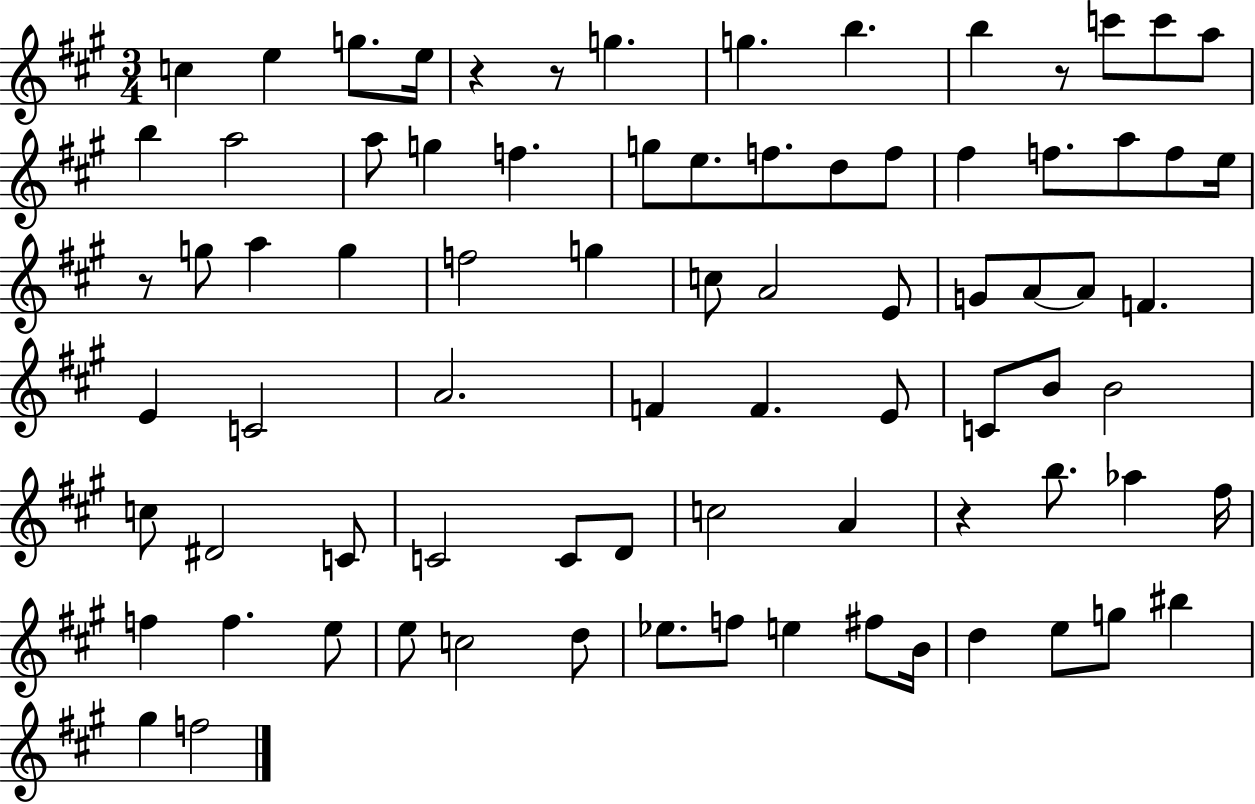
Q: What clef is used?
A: treble